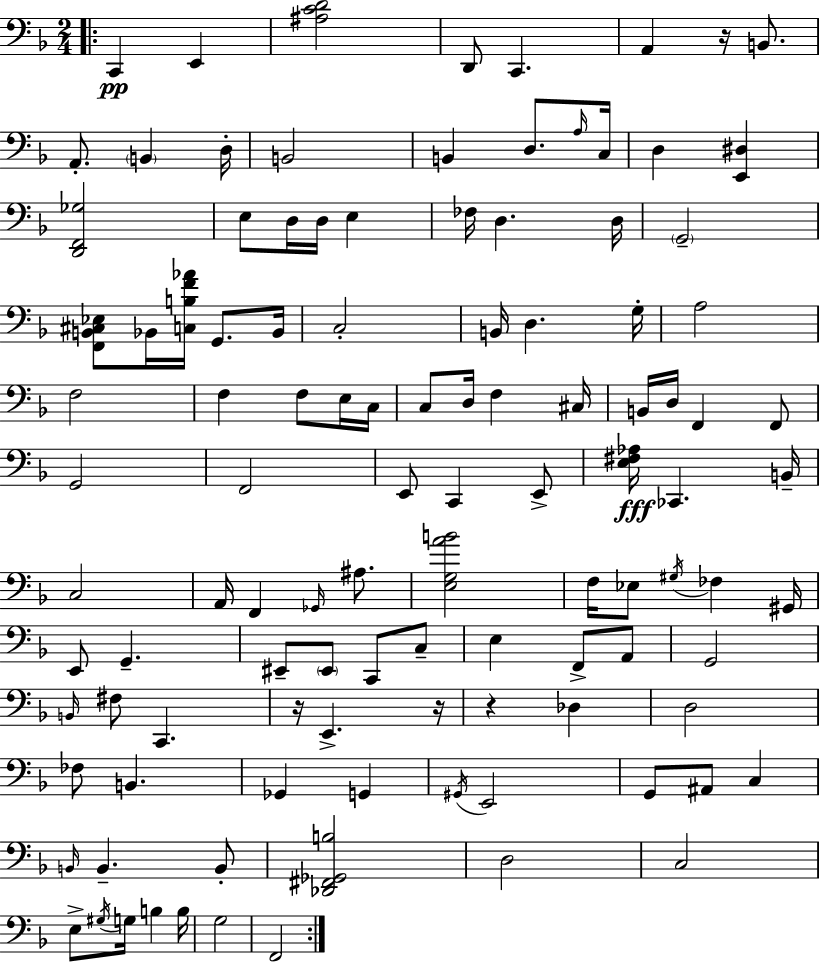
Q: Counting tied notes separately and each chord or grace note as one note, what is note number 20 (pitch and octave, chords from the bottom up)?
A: D3